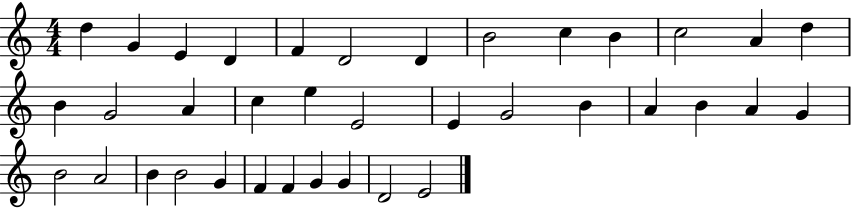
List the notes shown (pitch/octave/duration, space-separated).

D5/q G4/q E4/q D4/q F4/q D4/h D4/q B4/h C5/q B4/q C5/h A4/q D5/q B4/q G4/h A4/q C5/q E5/q E4/h E4/q G4/h B4/q A4/q B4/q A4/q G4/q B4/h A4/h B4/q B4/h G4/q F4/q F4/q G4/q G4/q D4/h E4/h